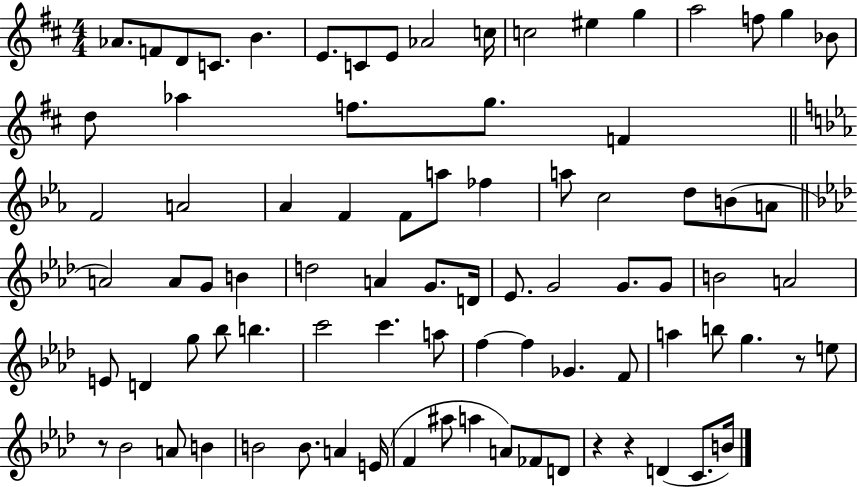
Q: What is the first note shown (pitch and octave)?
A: Ab4